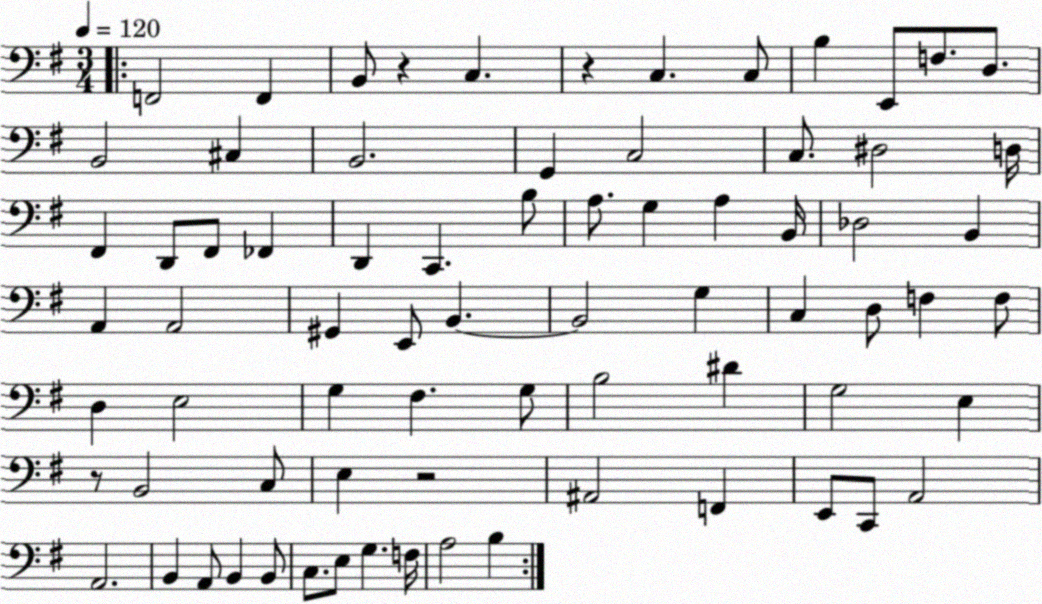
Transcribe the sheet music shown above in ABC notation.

X:1
T:
M:3/4
L:1/8
Q:1/4=120
K:G clef=bass
|: =F,,4 =F,,2 | B,, z2 C,3 | z2 C,3 C, | B,2 E,, =F,3/2 D,3/2 |
B,,4 ^C,2 | B,,6 | G,,2 C,4 | C,3/2 ^D,4 =D,/2 |
F,,2 D,, F,, _F,,2 | D,,2 C,,3 B, | A,3/2 G,2 A,2 B,,/2 | _D,4 B,,2 |
A,,2 A,,4 | ^G,,2 E,, B,,3- | B,,4 G,2 | C,2 D, =F,2 =F, |
D,2 E,4 | G,2 F,3 G, | B,4 ^D2 | G,4 E,2 |
z B,,4 C, | E,2 z4 | ^A,,4 =F,,2 | E,, C,, A,,4 |
A,,6 | B,,2 A,, B,,2 B,, | C,3/2 E, G,3 =F,/2 | A,4 B,2 :|